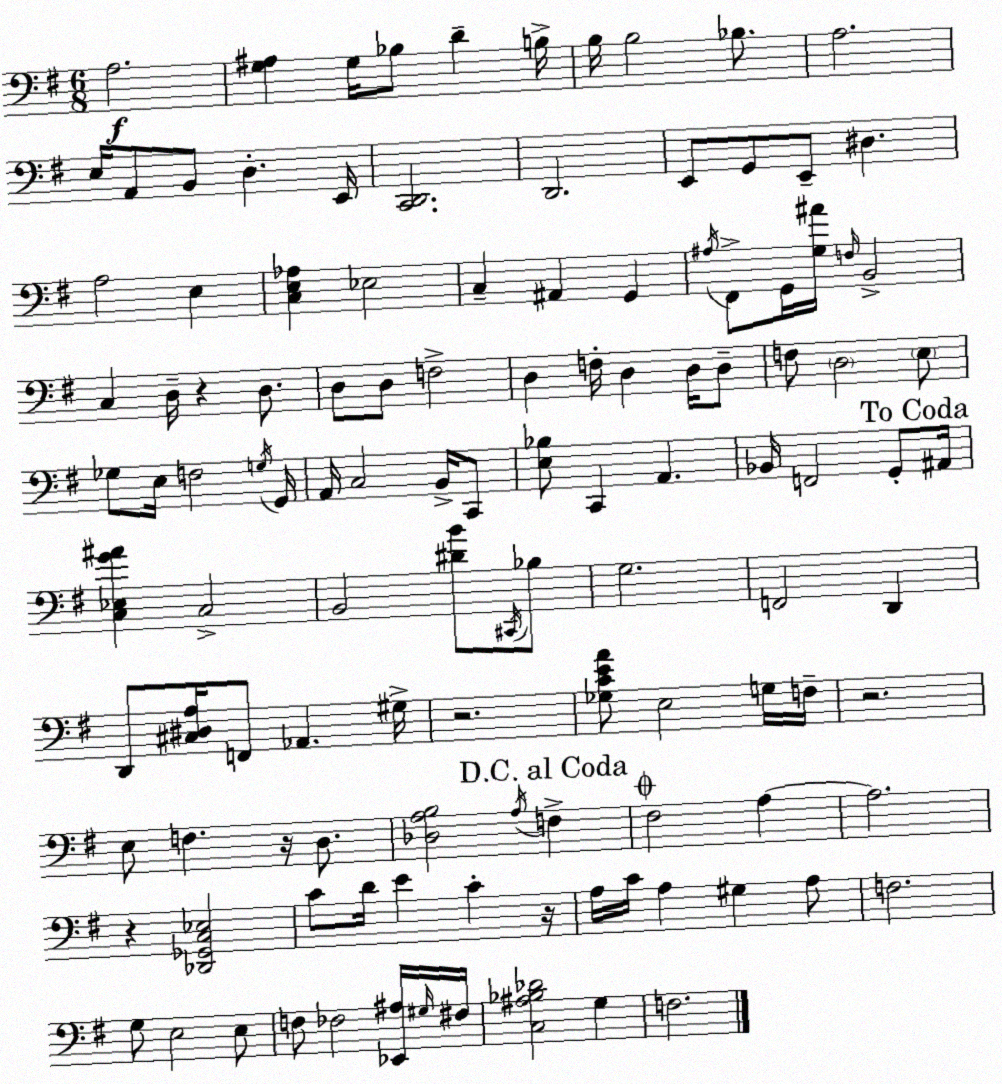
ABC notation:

X:1
T:
M:6/8
L:1/8
K:G clef=bass
!f!A,6 | [G,^A,]2 G,/2 _B, !tenuto!D2 !accent!=B,/2 | B,/2 B,4 _B,3/2 | A,6 |
E,/2 A,, B,, .D,3 E,,/2 | [C,,D,,]6 | D,,6 | E,, G,, !tenuto!E,, ^D,3 |
A,4 E,2 | [C,E,_A,]2 _E,4 | !tenuto!C,2 ^A,,2 G,,2 | {/^A,/2} !accent!F,, G,,/2 [G,^A]/2 {=F,/2} !accent!B,,4 |
C,2 !tenuto!D,/2 z2 D,3/2 | D, D, !accent!=F,4 | D,2 .=F,/2 D,2 D,/2 !tenuto!D, | =F, D,4 E, |
_G, E,/2 =F,4 {/=G,/2} =G,,/2 | A,,/2 C,4 !accent!B,,/2 C,, | [E,_B,] C,,2 A,,3 | _B,,/2 =F,,4 .G,, ^A,,/2 "^To Coda"|
[C,_E,G^A]2 !accent!C,4 | B,,4 [^DB] {/^C,,/2} _B, | G,6 | =F,,4 D,,2 |
D,, [^C,^D,A,]/2 =F,, _A,,3 !accent!^G,/2 | z6 | [_G,CEA] E,4 =G,/2 !tenuto!=F,/2 | z6 |
E, =F,3 z/2 D,3/2 | [_D,A,B,]4 {/A,/2} !accent!=F,2 "^D.C. al Coda"| !coda!F,4 A,2- | A,6 |
z2 [_D,,_G,,C,_E,]4 | C D/2 E2 .C2 z/2 | A,/2 C/2 A,2 ^G,2 A, | =F,6 |
G, E,4 E, | =F, _F,4 [_E,,^A,]/2 {^G,/2} ^F,/2 | [C,^A,_B,_D]4 G,2 | =F,6 |]